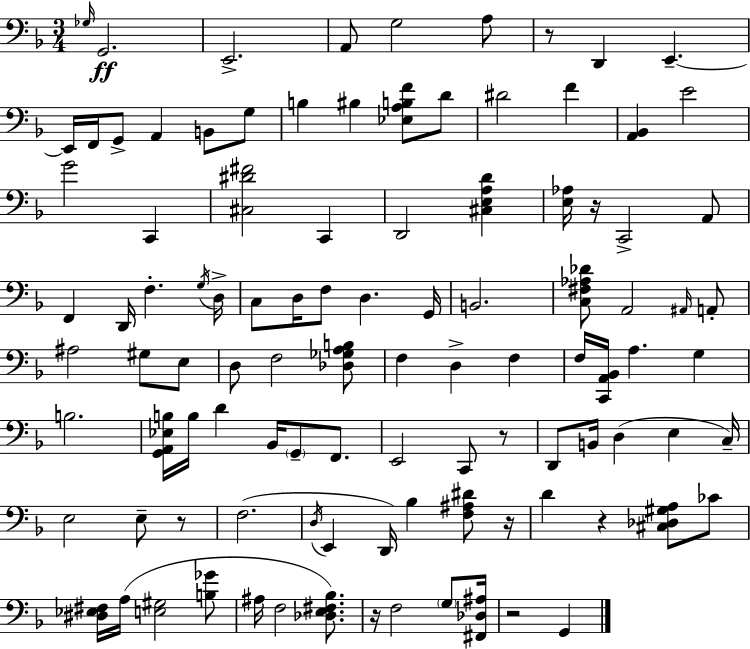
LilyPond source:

{
  \clef bass
  \numericTimeSignature
  \time 3/4
  \key d \minor
  \grace { ges16 }\ff g,2. | e,2.-> | a,8 g2 a8 | r8 d,4 e,4.--~ | \break e,16 f,16 g,8-> a,4 b,8 g8 | b4 bis4 <ees a b f'>8 d'8 | dis'2 f'4 | <a, bes,>4 e'2 | \break g'2 c,4 | <cis dis' fis'>2 c,4 | d,2 <cis e a d'>4 | <e aes>16 r16 c,2-> a,8 | \break f,4 d,16 f4.-. \acciaccatura { g16 } d16-> | c8 d16 f8 d4. g,16 | b,2. | <c fis aes des'>8 a,2 \grace { ais,16 } a,8-. | \break ais2 gis8 e8 | d8 f2 <des ges a b>8 | f4 d4-> f4 | f16 <c, a, bes,>16 a4. g4 | \break b2. | <g, a, ees b>16 b16 d'4 bes,16 \parenthesize g,8-- f,8. | e,2 c,8 r8 | d,8 b,16 d4( e4 c16--) | \break e2 e8-- r8 | f2.( | \acciaccatura { d16 } e,4 d,16) bes4 <f ais dis'>8 r16 | d'4 r4 <cis des gis a>8 ces'8 | \break <dis ees fis>16 a16( <e gis>2 <b ges'>8 | ais16 f2 <des e fis bes>8.) | r16 f2 \parenthesize g8 <fis, des ais>16 | r2 g,4 | \break \bar "|."
}